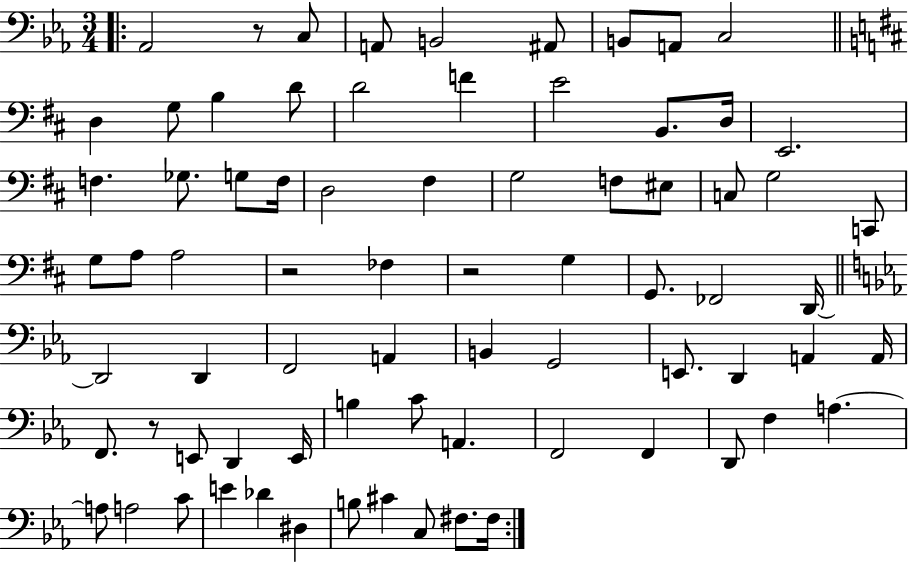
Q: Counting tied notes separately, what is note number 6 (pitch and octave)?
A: B2